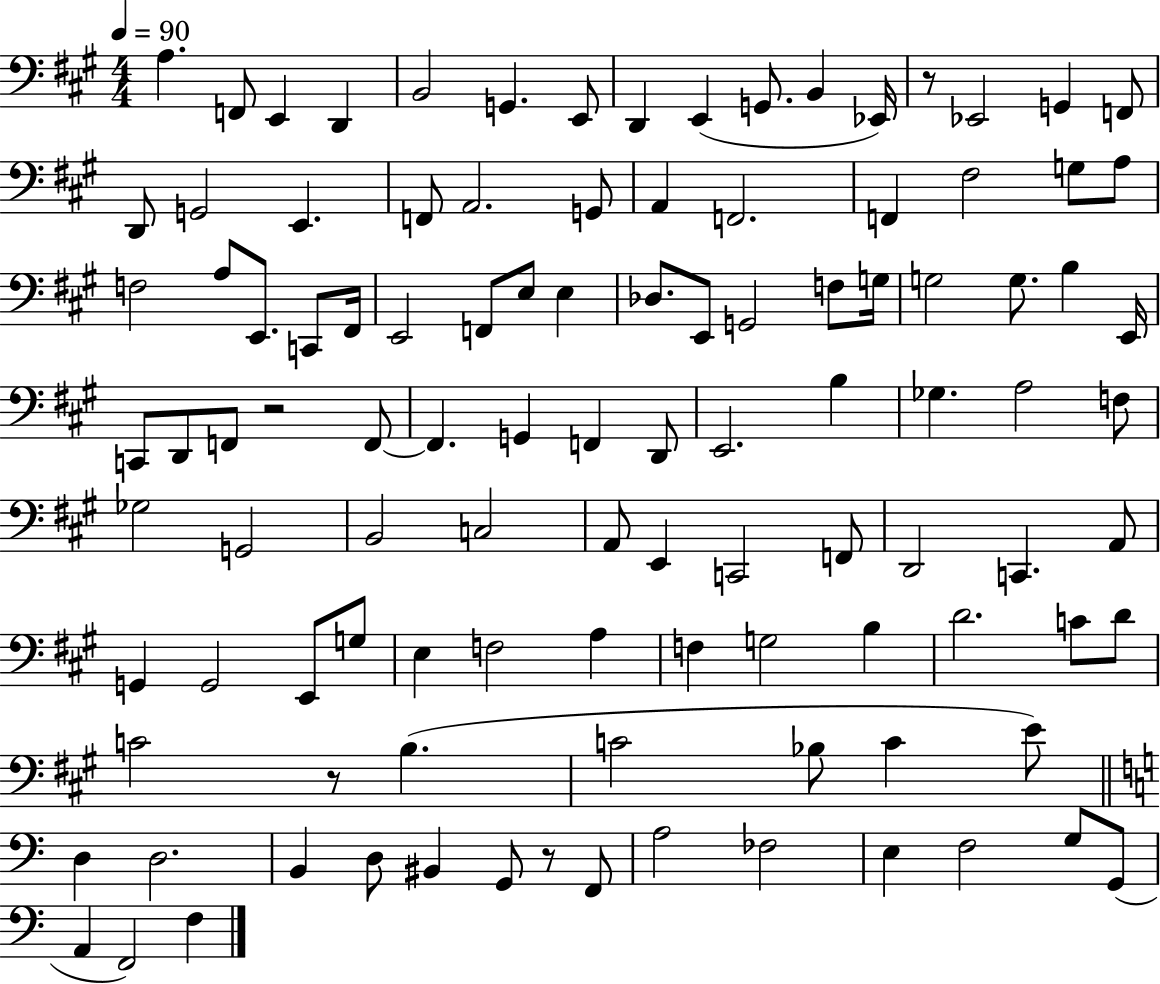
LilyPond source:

{
  \clef bass
  \numericTimeSignature
  \time 4/4
  \key a \major
  \tempo 4 = 90
  a4. f,8 e,4 d,4 | b,2 g,4. e,8 | d,4 e,4( g,8. b,4 ees,16) | r8 ees,2 g,4 f,8 | \break d,8 g,2 e,4. | f,8 a,2. g,8 | a,4 f,2. | f,4 fis2 g8 a8 | \break f2 a8 e,8. c,8 fis,16 | e,2 f,8 e8 e4 | des8. e,8 g,2 f8 g16 | g2 g8. b4 e,16 | \break c,8 d,8 f,8 r2 f,8~ | f,4. g,4 f,4 d,8 | e,2. b4 | ges4. a2 f8 | \break ges2 g,2 | b,2 c2 | a,8 e,4 c,2 f,8 | d,2 c,4. a,8 | \break g,4 g,2 e,8 g8 | e4 f2 a4 | f4 g2 b4 | d'2. c'8 d'8 | \break c'2 r8 b4.( | c'2 bes8 c'4 e'8) | \bar "||" \break \key c \major d4 d2. | b,4 d8 bis,4 g,8 r8 f,8 | a2 fes2 | e4 f2 g8 g,8( | \break a,4 f,2) f4 | \bar "|."
}